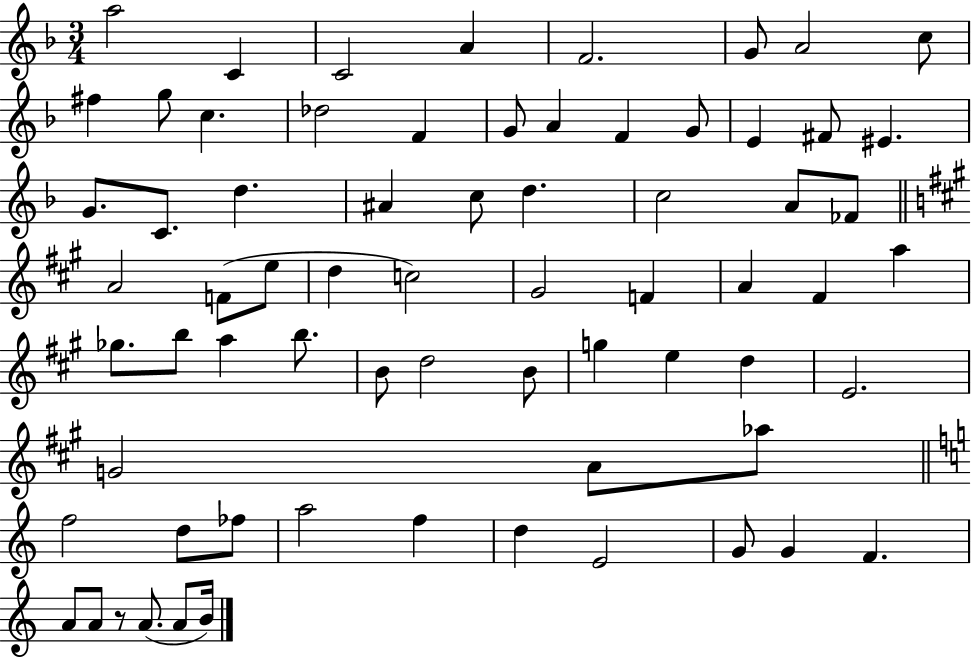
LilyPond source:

{
  \clef treble
  \numericTimeSignature
  \time 3/4
  \key f \major
  a''2 c'4 | c'2 a'4 | f'2. | g'8 a'2 c''8 | \break fis''4 g''8 c''4. | des''2 f'4 | g'8 a'4 f'4 g'8 | e'4 fis'8 eis'4. | \break g'8. c'8. d''4. | ais'4 c''8 d''4. | c''2 a'8 fes'8 | \bar "||" \break \key a \major a'2 f'8( e''8 | d''4 c''2) | gis'2 f'4 | a'4 fis'4 a''4 | \break ges''8. b''8 a''4 b''8. | b'8 d''2 b'8 | g''4 e''4 d''4 | e'2. | \break g'2 a'8 aes''8 | \bar "||" \break \key c \major f''2 d''8 fes''8 | a''2 f''4 | d''4 e'2 | g'8 g'4 f'4. | \break a'8 a'8 r8 a'8.( a'8 b'16) | \bar "|."
}